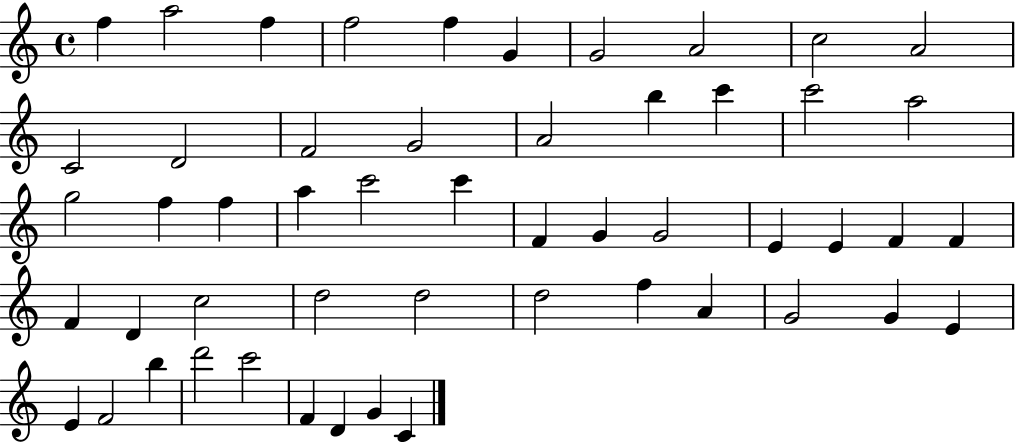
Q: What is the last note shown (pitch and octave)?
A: C4